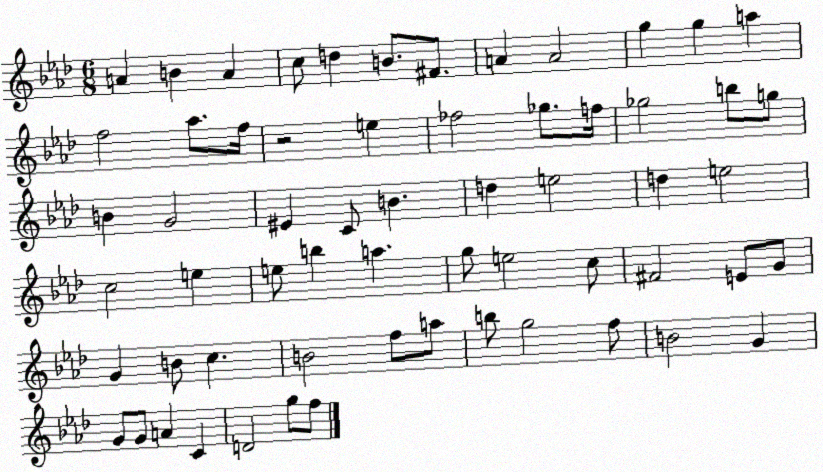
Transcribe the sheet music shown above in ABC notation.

X:1
T:
M:6/8
L:1/8
K:Ab
=A2 =B2 =A2 | c =d2 =B3/2 ^F3/2 | =A2 =A4 | g2 g2 =a2 |
f4 a3/2 f/2 | z4 =e2 | _f4 _g3/2 =f/2 | _g4 =b =g |
=B2 G4 | ^E2 C =B3 | =d2 =e4 | =d2 =e4 |
c4 =e2 | =e =b2 =a3 | g =e4 c | ^F4 =E G |
G2 =B c3 | =B4 f =a | =b g4 f | =B4 G2 |
G G =A2 C2 | =D4 g f |]